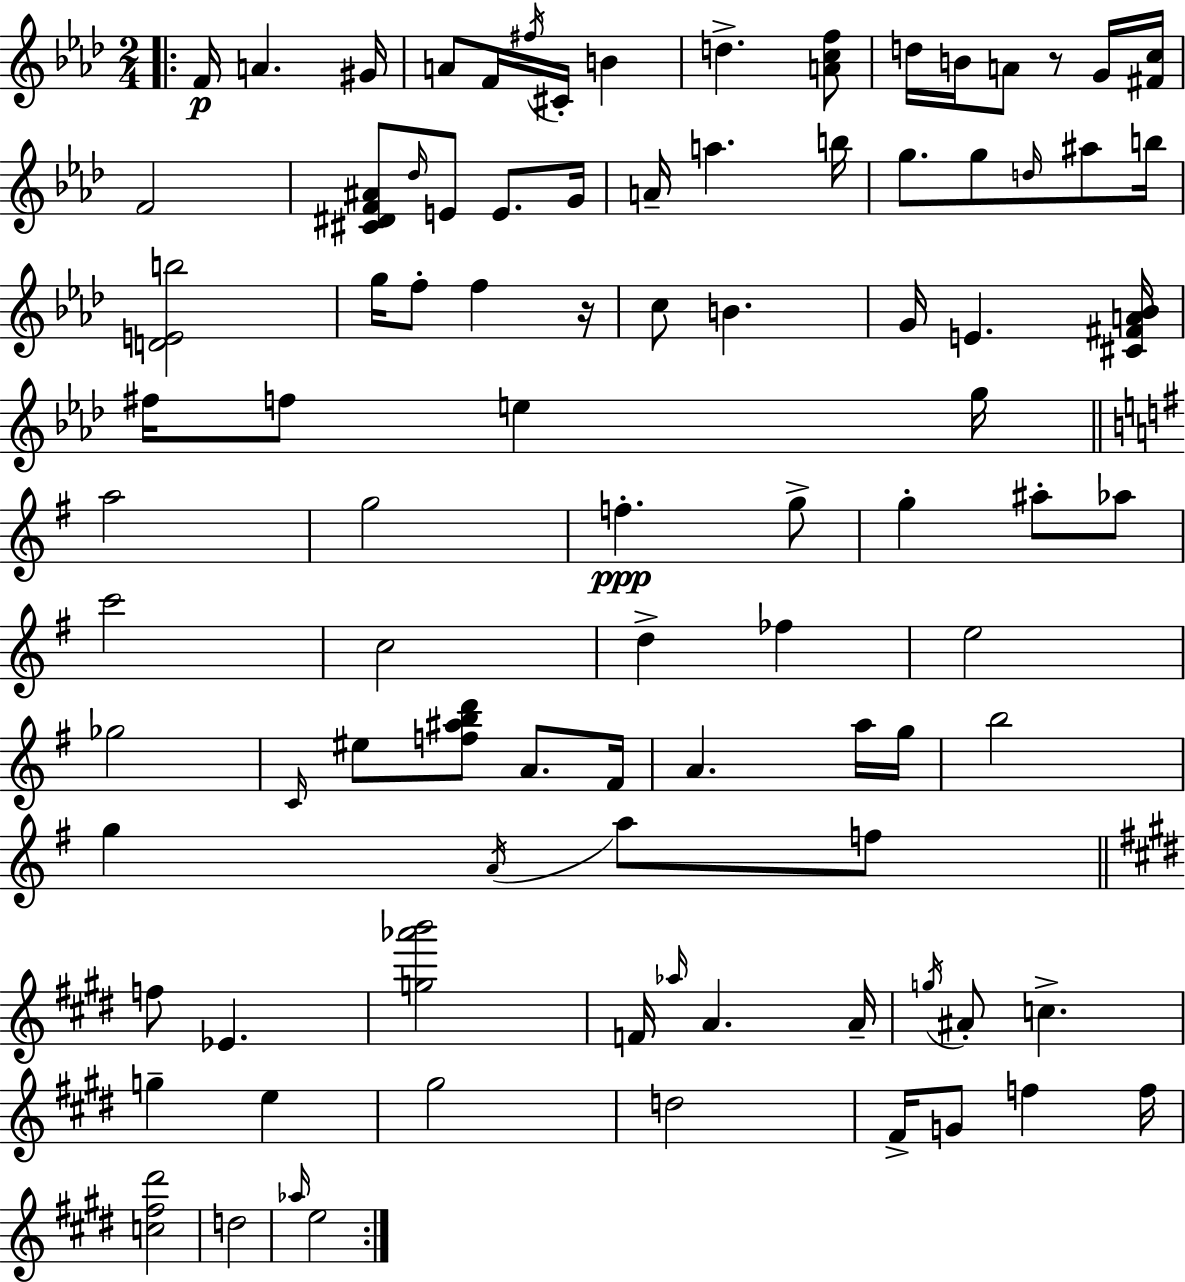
F4/s A4/q. G#4/s A4/e F4/s {F#5/s} C#4/s B4/q D5/q. [A4,C5,F5]/e D5/s B4/s A4/e R/e G4/s [F#4,C5]/s F4/h [C#4,D#4,F4,A#4]/e {Db5/s} E4/e E4/e. G4/s A4/s A5/q. B5/s G5/e. G5/e {D5/s} A#5/e B5/s [D4,E4,B5]/h G5/s F5/e F5/q R/s C5/e B4/q. G4/s E4/q. [C#4,F#4,A4,Bb4]/s F#5/s F5/e E5/q G5/s A5/h G5/h F5/q. G5/e G5/q A#5/e Ab5/e C6/h C5/h D5/q Fb5/q E5/h Gb5/h {C4/s} E#5/e [F5,A#5,B5,D6]/e A4/e. F#4/s A4/q. A5/s G5/s B5/h G5/q {A4/s} A5/e F5/e F5/e Eb4/q. [G5,Ab6,B6]/h F4/s {Ab5/s} A4/q. A4/s {G5/s} A#4/e C5/q. G5/q E5/q G#5/h D5/h F#4/s G4/e F5/q F5/s [C5,F#5,D#6]/h D5/h {Ab5/s} E5/h